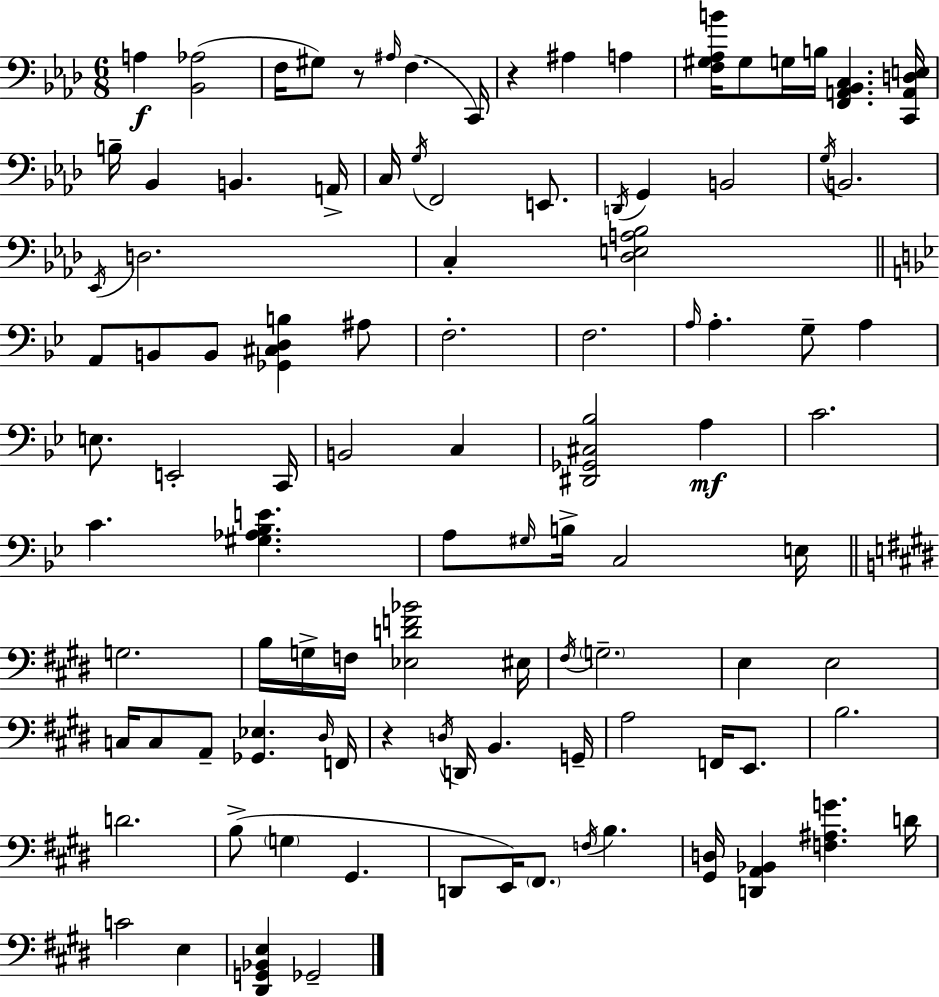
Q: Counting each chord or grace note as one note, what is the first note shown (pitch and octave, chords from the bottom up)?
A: A3